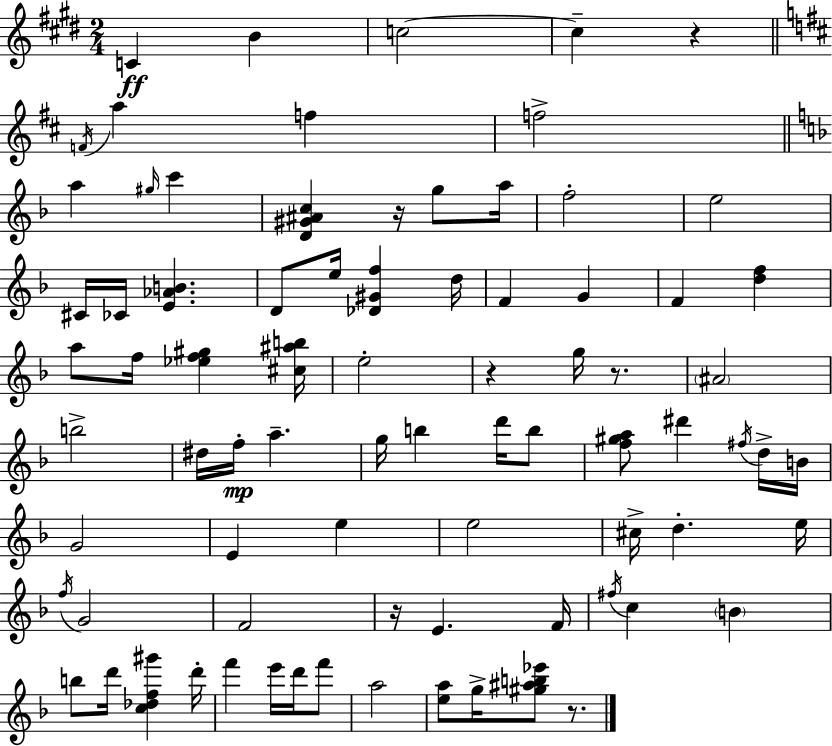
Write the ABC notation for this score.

X:1
T:
M:2/4
L:1/8
K:E
!ff!=C2 B2 | =c4- | !tenuto!=c2 z2 ||
K:Bm
{/=F/2} a2 =f2 | !accent!=f4 ||
K:F
a2 {^g/2} c'2 | [D^G^Ac]2 z/2 =g =a/2 | .f4 | e4 |
^C/2 _C/2 [E_A=B]3 | D e/2 [_D^Gf]2 =d/2 | F2 G2 | F2 [df]2 |
a f/2 [_ef^g]2 [^c^a=b]/2 | .e4 | z2 g/2 z3/2 | ^A4 |
!accent!=b4 | ^d/2 !mp!.f/2 !tenuto!a3 | g/2 =b2 d'/2 =b | [f^ga] ^d'2 {/^f/2} !accent!=d/2 =B/2 |
G4 | E2 e2 | e4 | !accent!^c/2 .d3 e/2 |
{/f/2} G4 | F4 | z/2 E3 F/2 | {/^f/2} c2 =B2 |
=b d'/2 [c_df^g']2 .=d'/2 | f'2 e'/2 d'/2 f' | a4 | [ea] !accent!g/2 [^g^a=b_e'] z3/2 |]